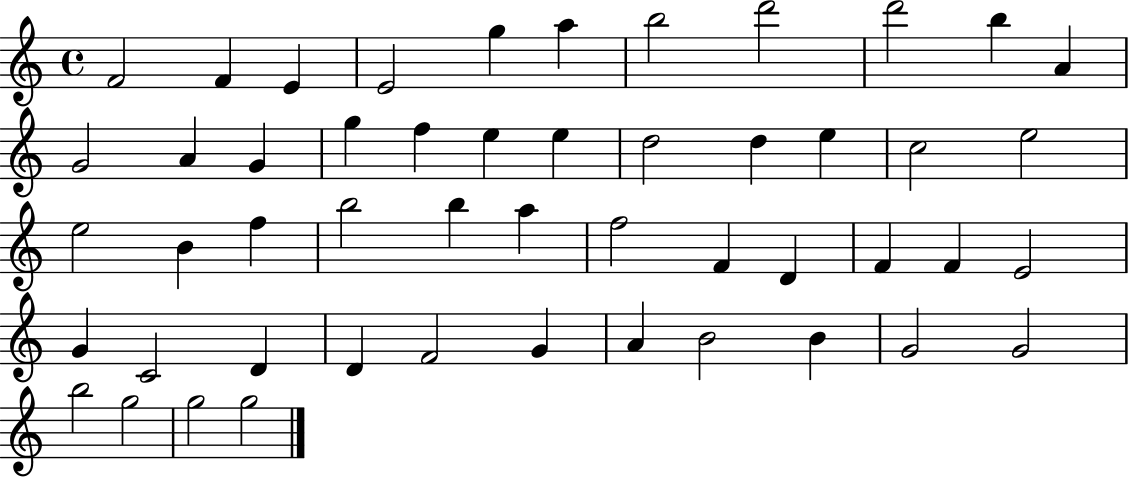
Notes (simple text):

F4/h F4/q E4/q E4/h G5/q A5/q B5/h D6/h D6/h B5/q A4/q G4/h A4/q G4/q G5/q F5/q E5/q E5/q D5/h D5/q E5/q C5/h E5/h E5/h B4/q F5/q B5/h B5/q A5/q F5/h F4/q D4/q F4/q F4/q E4/h G4/q C4/h D4/q D4/q F4/h G4/q A4/q B4/h B4/q G4/h G4/h B5/h G5/h G5/h G5/h